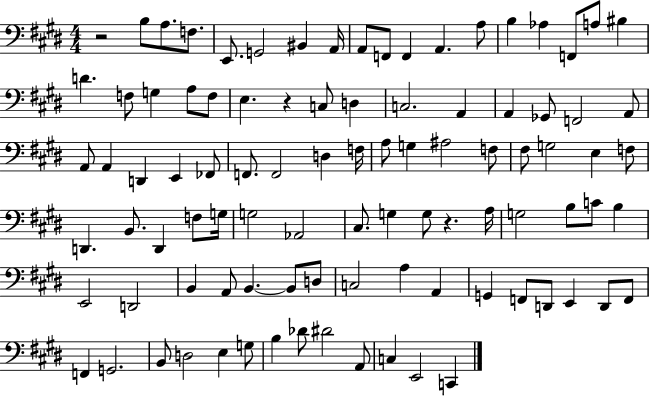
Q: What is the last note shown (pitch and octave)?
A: C2